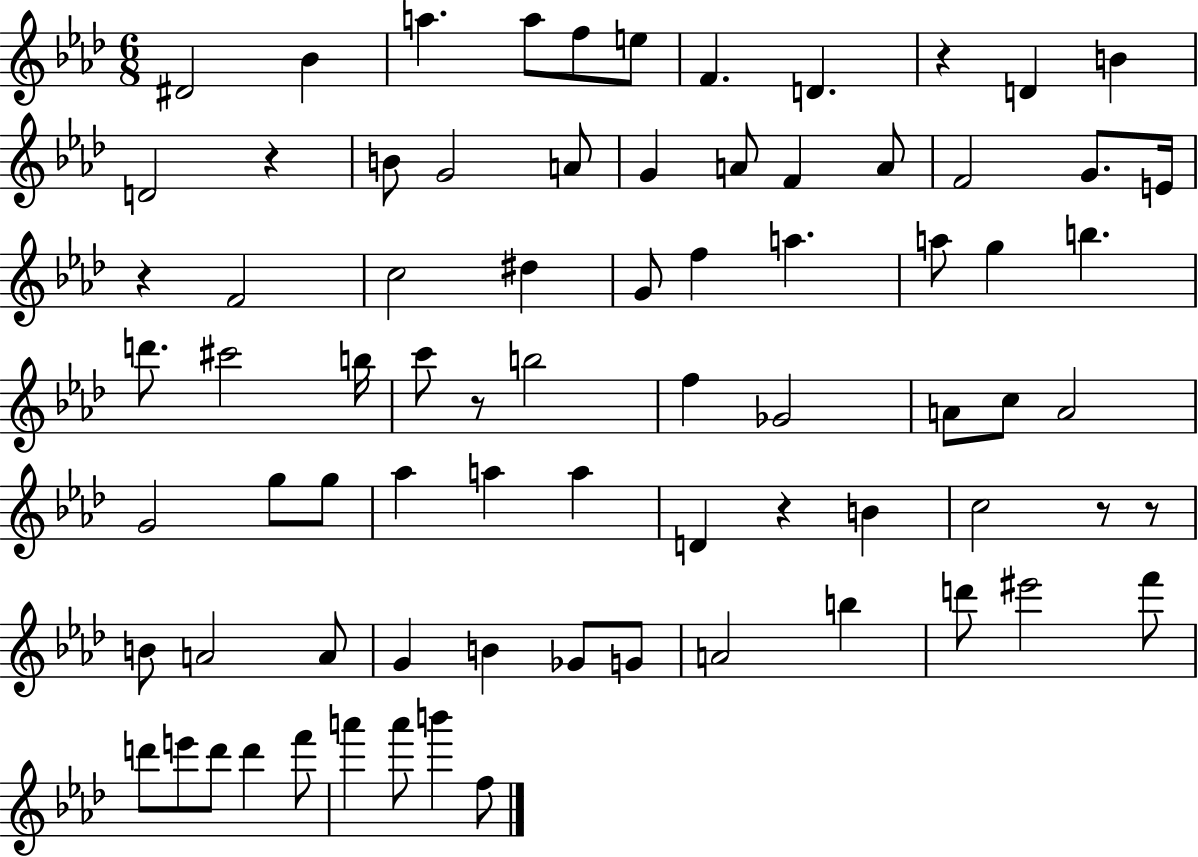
X:1
T:
M:6/8
L:1/8
K:Ab
^D4 B2 | =a3 =a f =e | F3 =D3 | z2 =D2 =B2 |
=D4 z2 | =B G4 =A | G2 =A F2 =A | F4 G3/2 =E/2 |
z2 F4 | c4 ^d2 | G f2 =a3 | =a g2 =b3 |
=d'3/2 ^c'4 =b/2 | c' z =b4 | f2 _G4 | =A c =A4 |
G4 g g | a2 =a2 =a2 | =D2 z2 =B2 | c4 z z |
=B =A4 =A | G2 =B2 _G =G | =A4 =b2 | =d' ^e'4 f' |
=d' =e' =d' =d'2 f' | =a'2 =a' =b'2 f |]